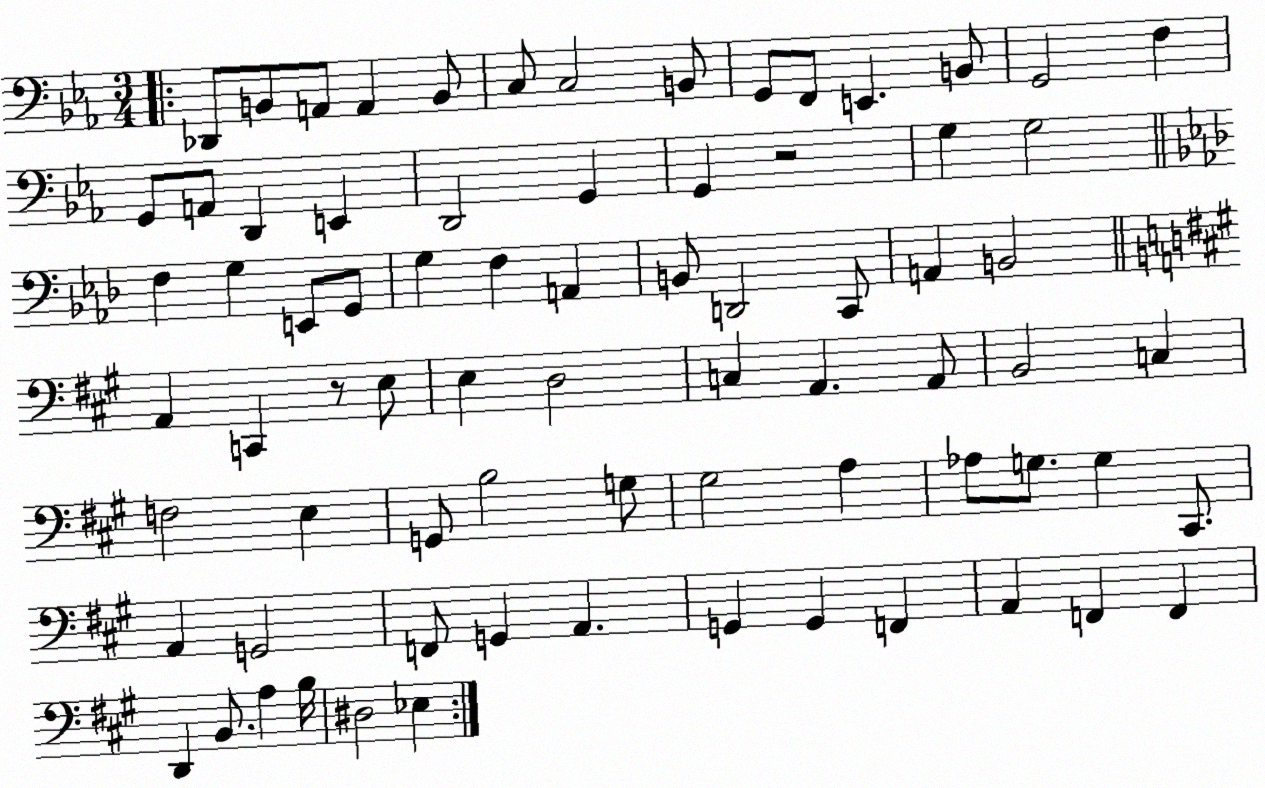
X:1
T:
M:3/4
L:1/8
K:Eb clef=bass
|: _D,, =B,, =A,, =A,,2 =B,, | C, C,4 =B,, | G,, F,, =E,,3 =B,, | G,,4 F,2 |
G,, =A,, D,,2 =E,,2 | D,,4 G,,2 | G,,2 z4 | G,2 G,4 ||
K:Fm clef=bass
F,2 G,2 =E,, G,, | G,2 F,2 =A,,2 | =B,, =D,,4 C,, | =A,,2 =B,,4 ||
K:A clef=bass
A,,2 =C,,2 z E, | E,2 D,4 | =C,2 A,,3 A,, | B,,4 =C,2 |
=F,4 E,2 | =G,, B,4 =G, | G,4 A,2 | _A, =G,3/2 =G,2 C,,3/2 |
A,,2 =G,,4 | =F,, =G,,2 A,,3 | =G,,2 =G,,2 =F,,2 | A,,2 =F,,2 =F,,2 |
D,,2 B,,3/2 A,2 B,/2 | ^D,4 _E,2 :|